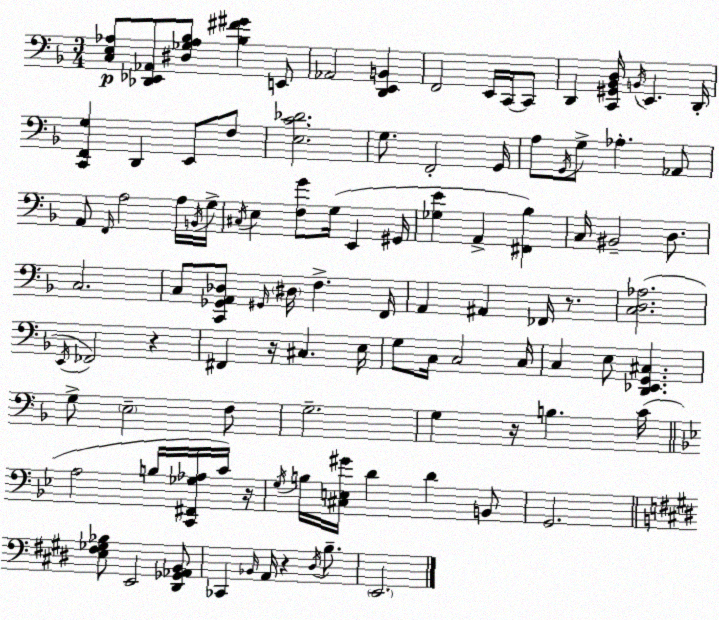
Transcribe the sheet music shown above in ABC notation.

X:1
T:
M:3/4
L:1/8
K:Dm clef=bass
!p![C,E,_A,] [_D,,_E,,_A,,] [^D,_G,_A,B,] [B,^F^G]2 =E,, | _A,,4 [D,,E,,=B,,]2 | F,,4 E,,/2 C,,/2- C,, | D,,2 [C,,^G,,B,,D,]/2 {/=B,,/2} E,,3 .D,,/2 |
[C,,F,,G,]2 D,,2 E,, F, | [E,C_D]6 | G,3/2 .F,,4 G,,/2 | A, {/G,,/2} !accent!G, ._A,3 _A,, |
A,, {F,,/2} A,4 A,/2 {/=B,,/2} !accent!G,/2 | {/^C,/2} E,2 [F,G] (G,/2 E,,2 ^G,,/2 | [_G,E]2 !accent!A,,2 [^F,,B,]2) | C,/2 !tenuto!^B,,4 D,3/2 |
C,6 | C, [C,,_G,,A,,_D,] {^G,,/2} ^D,/2 !accent!F,3 F,,/2 | A,,2 ^A,,2 _F,,/2 z3/2 | ([C,D,_A,]6 |
{/E,,/2} _F,,4) z2 | ^F,,2 z/2 ^C,3 E,/2 | G, C,/2 C,4 C,/2 | C,2 E, [D,,_E,,G,,^C,]3 |
!accent!G, !tenuto!E,4 F, | !tenuto!G,6 | G,2 z/2 =B,3 (C/2 ||
K:Gm clef=bass
A,4 =B,/2 [C,,^F,,_G,_A,]/2 C/2) z/2 | {/G,/2} =B,/2 [^C,=E,^G]/2 D2 D2 =B,, | G,,6 ||
K:E clef=bass
[E,F,_G,_B,] E,,4 [D,,_G,,_A,,=B,,] | _C,,2 {_B,,/2} A,,/2 z2 {/D,/2} !tenuto!=B,3/2 | E,,6 |]